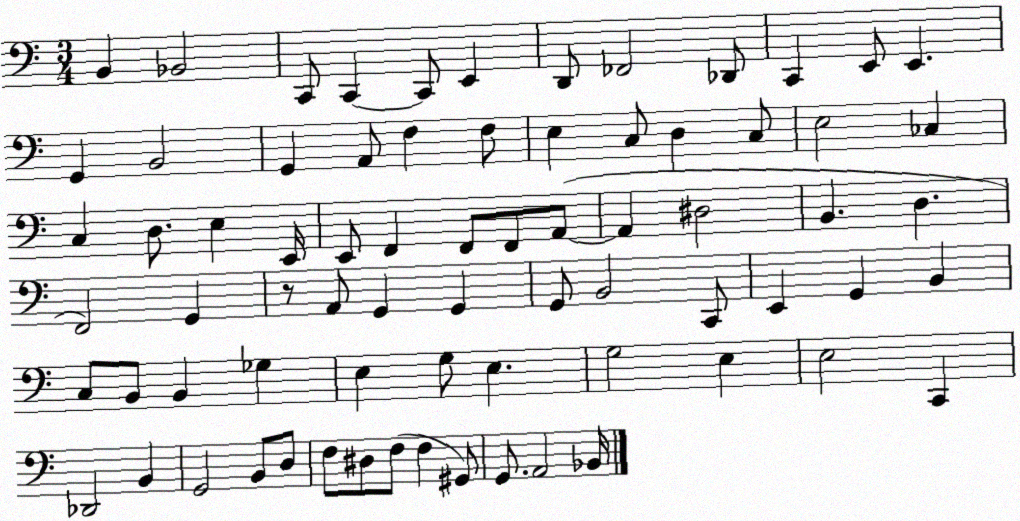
X:1
T:
M:3/4
L:1/8
K:C clef=bass
B,,2 _B,,4 | C,, C,,2- C,, E,,2 | D,, _F,,4 _D,, | C,,2 E,, E,,3 |
G,,2 B,,4 | G,,2 A,, F,2 F, | E,2 C, D,2 C, | E,4 _C,2 |
C,2 D,3/2 E,2 E,,/2 | E,, F,,2 F,, F,, (A,,- | A,,2 ^D,4 | B,,3 D,3 |
F,,4) G,,2 | z A,, G,,2 G,,2 | G,, B,,4 C,, | E,,2 G,,2 B,,2 |
C, B,, B,,2 _G,2 | E,2 G, E,3 | G,4 E,2 | E,4 C,,2 |
_D,,4 B,,2 | G,,4 B,, D, | F, ^D, (F, F,2 ^G,,) | G,,3/2 A,,4 _B,,/2 |]